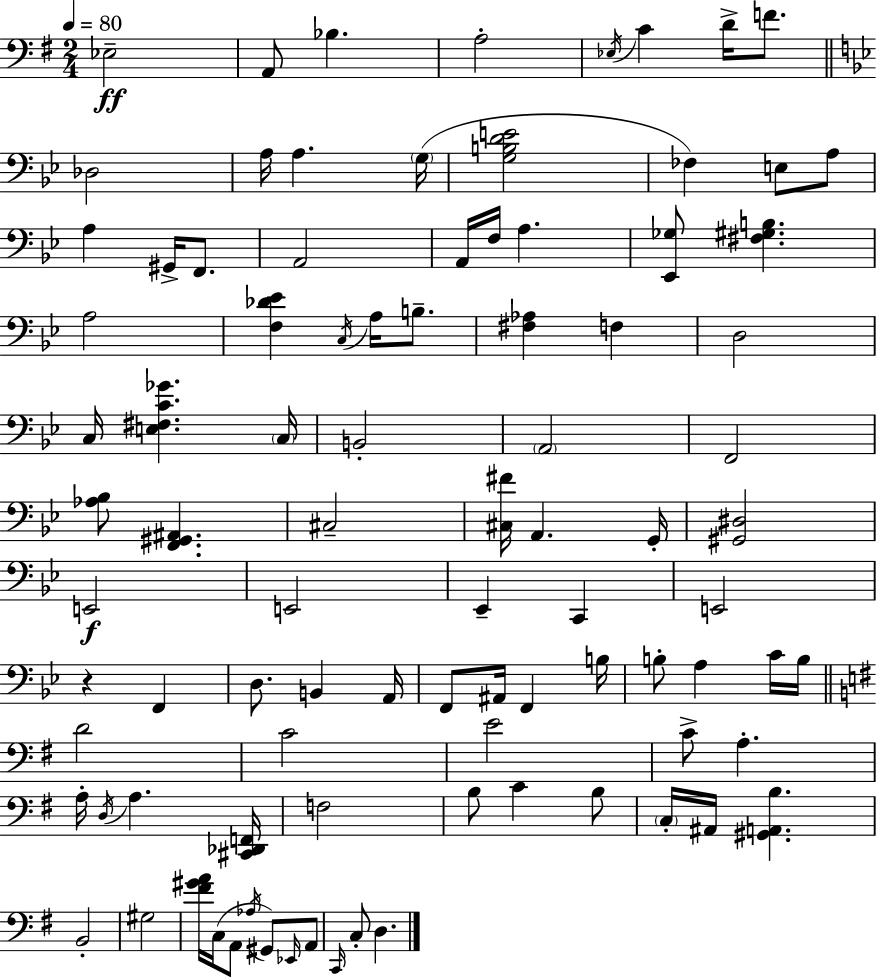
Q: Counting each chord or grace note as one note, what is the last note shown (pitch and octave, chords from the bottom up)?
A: D3